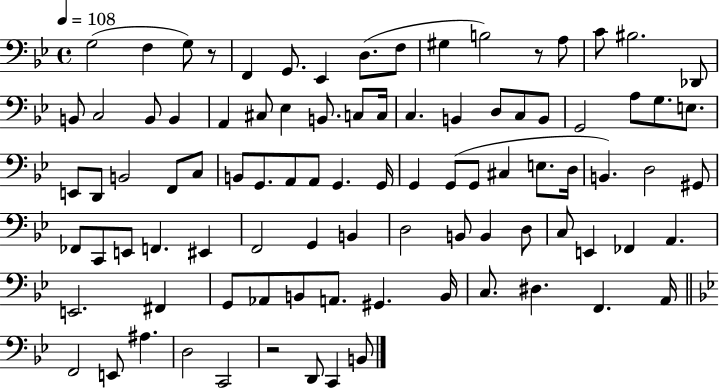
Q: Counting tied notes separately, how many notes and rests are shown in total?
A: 92